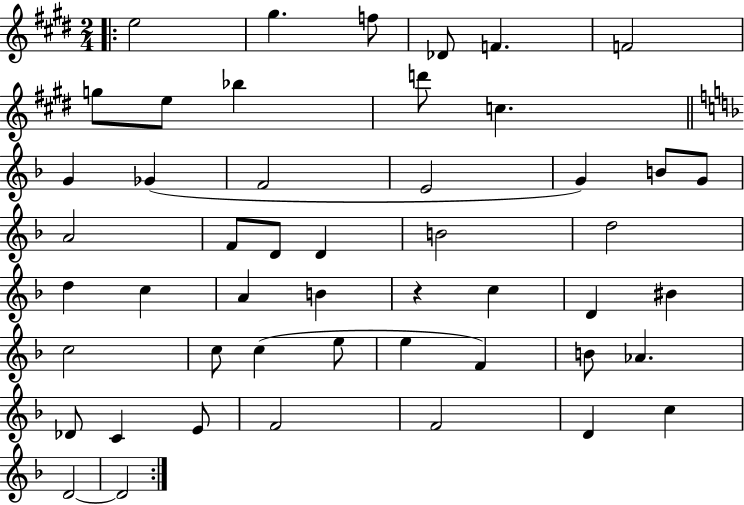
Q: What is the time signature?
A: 2/4